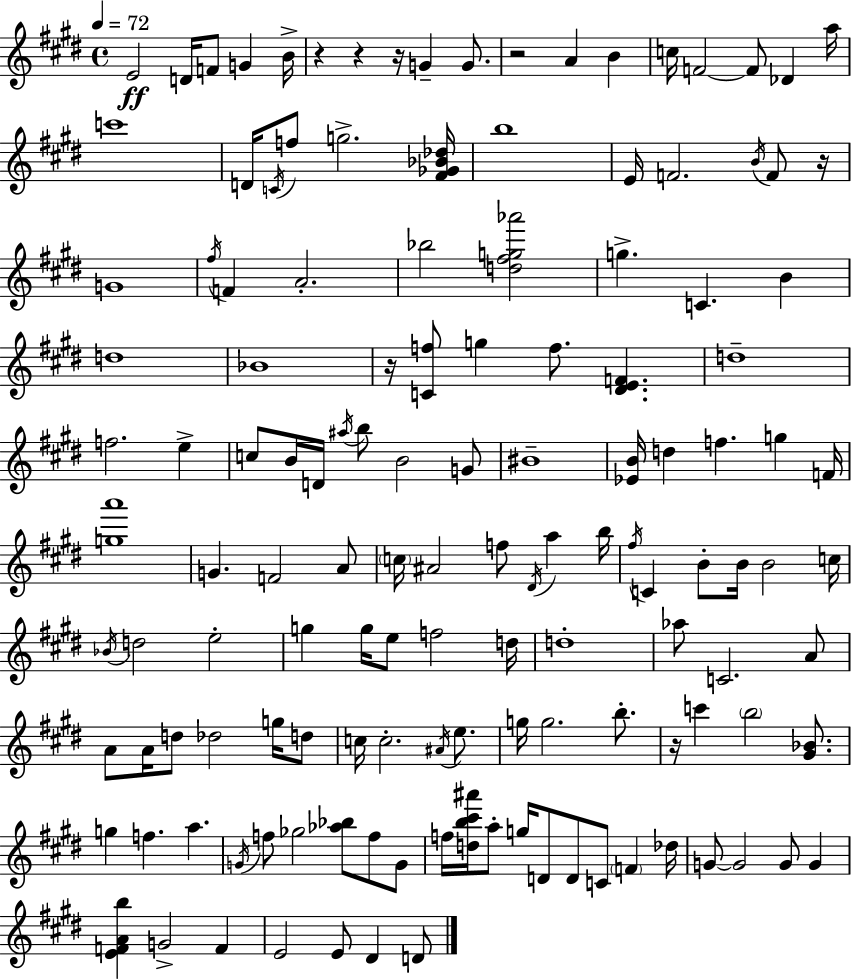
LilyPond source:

{
  \clef treble
  \time 4/4
  \defaultTimeSignature
  \key e \major
  \tempo 4 = 72
  e'2\ff d'16 f'8 g'4 b'16-> | r4 r4 r16 g'4-- g'8. | r2 a'4 b'4 | c''16 f'2~ f'8 des'4 a''16 | \break c'''1 | d'16 \acciaccatura { c'16 } f''8 g''2.-> <fis' ges' bes' des''>16 | b''1 | e'16 f'2. \acciaccatura { b'16 } f'8 r16 | \break g'1 | \acciaccatura { fis''16 } f'4 a'2.-. | bes''2 <d'' fis'' g'' aes'''>2 | g''4.-> c'4. b'4 | \break d''1 | bes'1 | r16 <c' f''>8 g''4 f''8. <dis' e' f'>4. | d''1-- | \break f''2. e''4-> | c''8 b'16 d'16 \acciaccatura { ais''16 } b''8 b'2 g'8 | bis'1-- | <ees' b'>16 d''4 f''4. g''4 f'16 | \break <g'' a'''>1 | g'4. f'2 a'8 | \parenthesize c''16 ais'2 f''8 \acciaccatura { dis'16 } a''4 b''16 | \acciaccatura { fis''16 } c'4 b'8-. b'16 b'2 c''16 | \break \acciaccatura { bes'16 } d''2 e''2-. | g''4 g''16 e''8 f''2 d''16 | d''1-. | aes''8 c'2. a'8 | \break a'8 a'16 d''8 des''2 g''16 d''8 | c''16 c''2.-. \acciaccatura { ais'16 } e''8. | g''16 g''2. b''8.-. | r16 c'''4 \parenthesize b''2 <gis' bes'>8. | \break g''4 f''4. a''4. | \acciaccatura { g'16 } f''8 ges''2 <aes'' bes''>8 f''8 g'8 | f''16 <d'' b'' cis''' ais'''>16 a''8-. g''16 d'8 d'8 c'8 \parenthesize f'4 des''16 | g'8~ g'2 g'8 g'4 | \break <e' f' a' b''>4 g'2-> f'4 | e'2 e'8 dis'4 d'8 | \bar "|."
}